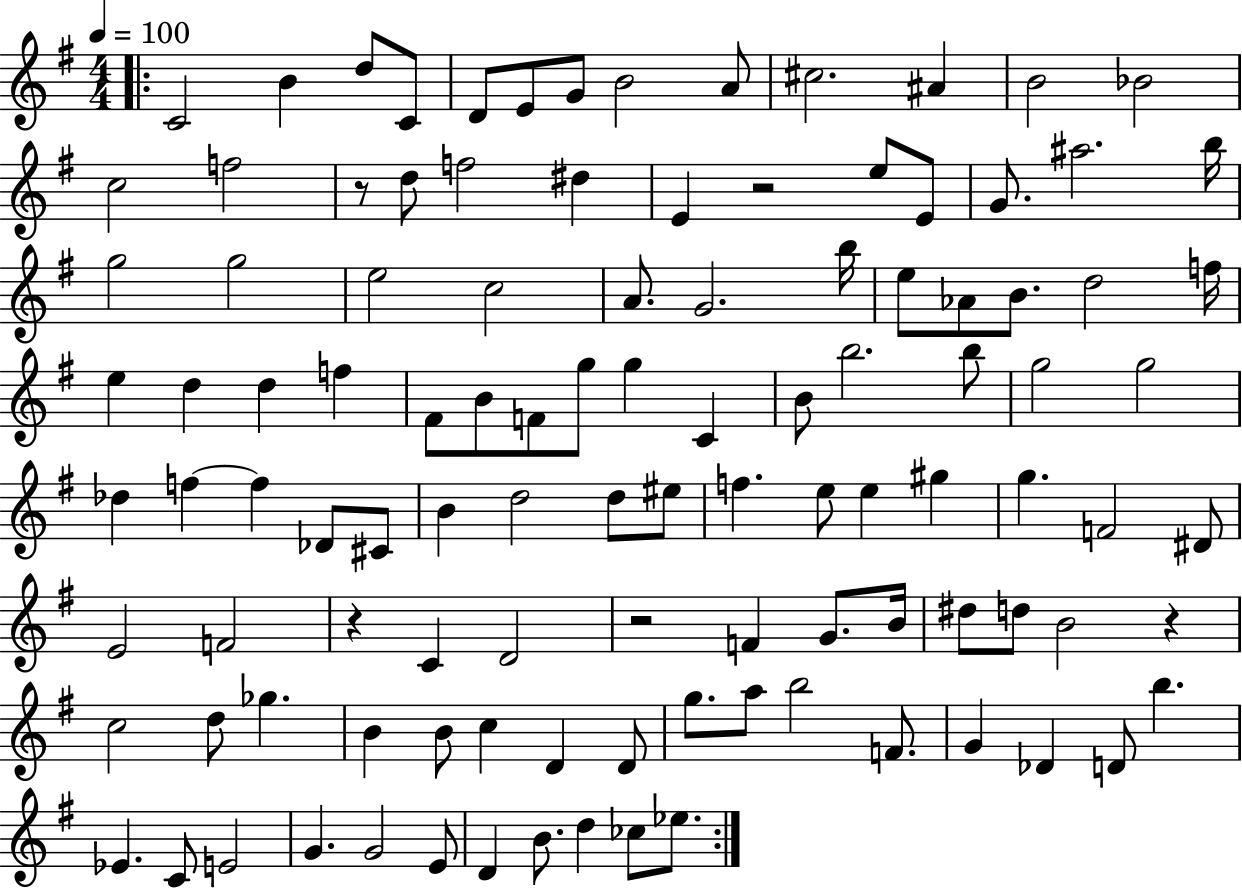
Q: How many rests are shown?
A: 5